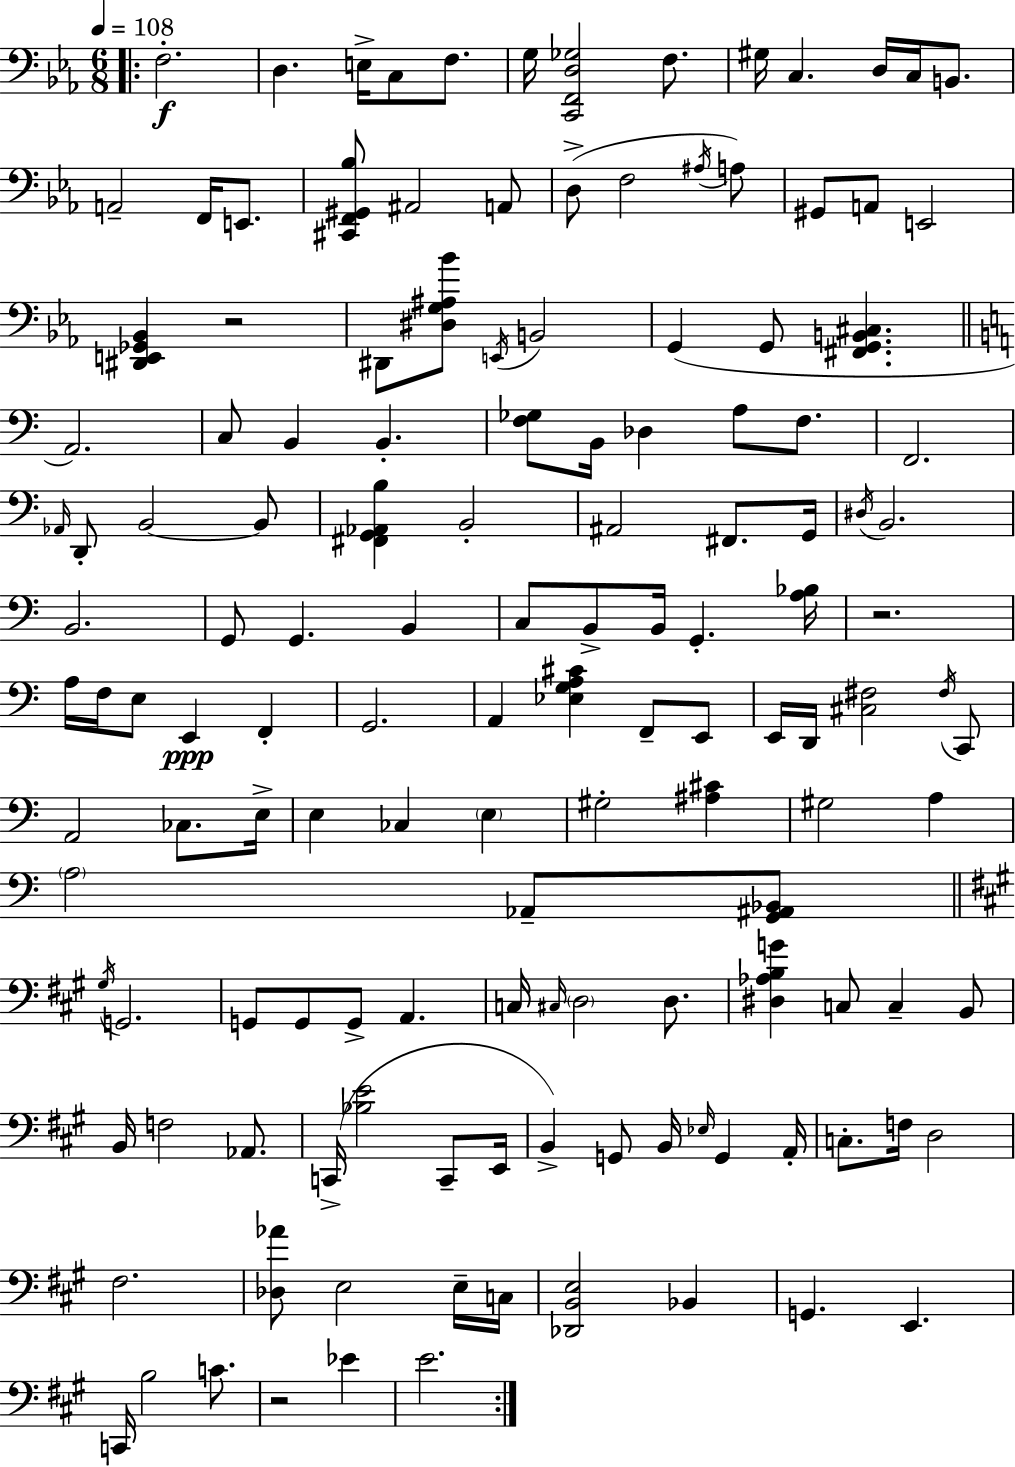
X:1
T:
M:6/8
L:1/8
Q:1/4=108
K:Eb clef=bass
|: !f!.F,6 | D,3 !accent!=E,/2 C, F,3/2 | G,/2 [C,,F,,D,_G,]4 F,3/2 | ^G,/2 C,3 D,/2 C,/2 =B,,3/2 |
!tenuto!=A,,4 F,,/2 =E,,3/2 | [^C,,F,,^G,,B,] ^A,,4 =A,, | (!accent!D, F,4 {/^A,/2} =A,) | ^G,, =A,, =E,,4 |
[^D,,=E,,_G,,B,,]2 z4 | ^D,, [^D,G,^A,B] {/=E,,/2} =B,,4 | (G,,2 G,, [^F,,G,,=B,,^C,]3 ||
K:C clef=bass
A,,6) | C, B,,2 .B,,3 | [F,_G,] B,,/2 _D,2 A, F,3/2 | F,,6 |
{_A,,/2} .D,, B,,4- B,, | [^F,,G,,_A,,B,]2 .B,,4 | ^A,,4 ^F,,3/2 G,,/2 | {/^D,/2} B,,6 |
B,,6 | G,, G,,3 B,,2 | C, !accent!B,, B,,/2 .G,,3 [A,_B,]/2 | z6 |
A,/2 F,/2 E, !ppp!E,,2 .F,,2 | G,,6 | A,,2 [_E,G,A,^C]2 !tenuto!F,, =E,, | E,,/2 D,,/2 [^C,^F,]4 {/^F,/2} =C,, |
A,,4 _C,3/2 !accent!E,/2 | E,2 _C,2 E,2 | .^G,4 [^A,^C]2 | ^G,4 A,2 |
A,4 !tenuto!_A,, [G,,^A,,_B,,] ||
K:A clef=bass
{/G,/2} =G,,6 | =G,, =G,, !accent!=G,, A,,3 | =C,/2 {^C,/2} D,4 D,3/2 | [^D,_A,B,=G]2 =C, !tenuto!=C,2 B,, |
B,,/2 =F,4 _A,,3/2 | (!accent!=C,,/2 [_B,E]4 !tenuto!=C,, E,,/2 | !accent!B,,2) =G,, B,,/2 {_E,/2} =G,,2 .A,,/2 | .=C,3/2 =F,/2 D,4 |
F,6 | [_D,_A] E,4 !tenuto!E,/2 =C,/2 | [_D,,B,,E,]4 _B,,2 | =G,,3 E,,3 |
=C,,/2 B,4 =C3/2 | z4 _E2 | E6 :|